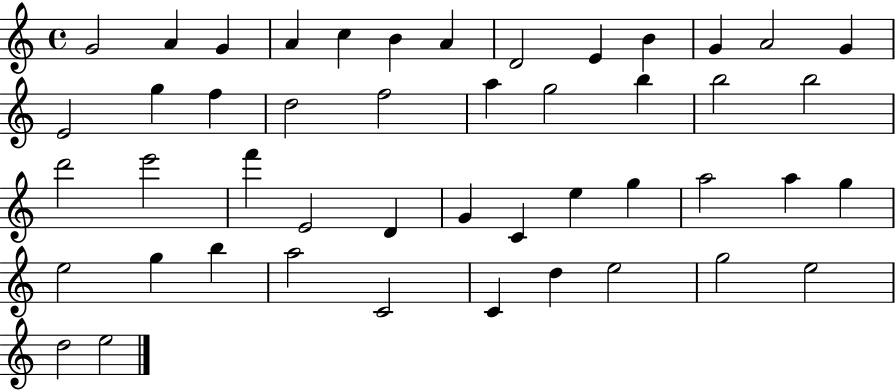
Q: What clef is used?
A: treble